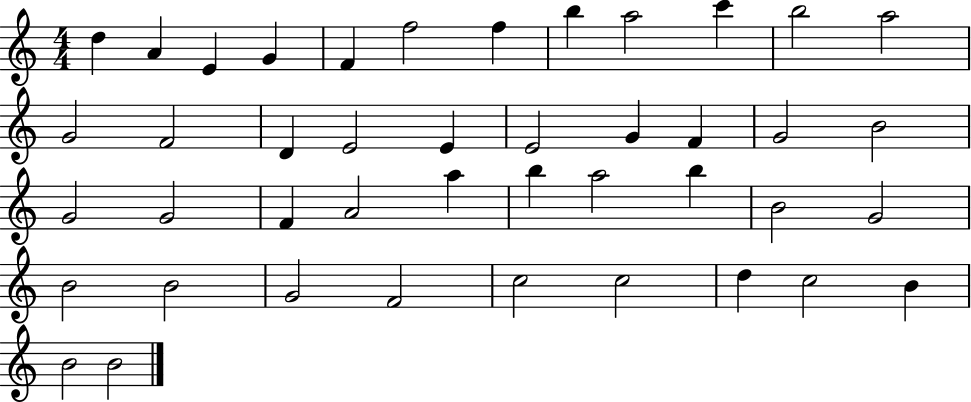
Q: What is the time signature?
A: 4/4